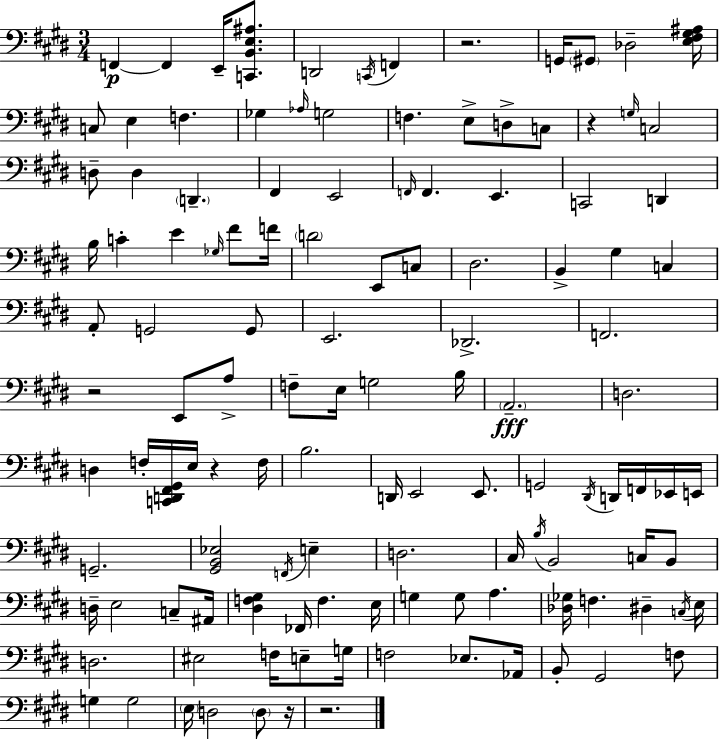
F2/q F2/q E2/s [C2,B2,E3,A#3]/e. D2/h {C2/s} F2/q R/h. G2/s G#2/e Db3/h [E3,F#3,G#3,A#3]/s C3/e E3/q F3/q. Gb3/q {Ab3/s} G3/h F3/q. E3/e D3/e C3/e R/q {G3/s} C3/h D3/e D3/q D2/q. F#2/q E2/h {F2/s} F2/q. E2/q. C2/h D2/q B3/s C4/q E4/q {Gb3/s} F#4/e F4/s D4/h E2/e C3/e D#3/h. B2/q G#3/q C3/q A2/e G2/h G2/e E2/h. Db2/h. F2/h. R/h E2/e A3/e F3/e E3/s G3/h B3/s A2/h. D3/h. D3/q F3/s [C2,D2,F#2,G#2]/s E3/s R/q F3/s B3/h. D2/s E2/h E2/e. G2/h {D#2/s} D2/s F2/s Eb2/s E2/s G2/h. [G#2,B2,Eb3]/h {F2/s} E3/q D3/h. C#3/s {B3/s} B2/h C3/s B2/e D3/s E3/h C3/e A#2/s [D#3,F3,G#3]/q Fb2/s F3/q. E3/s G3/q G3/e A3/q. [Db3,Gb3]/s F3/q. D#3/q {C3/s} E3/s D3/h. E#3/h F3/s E3/e G3/s F3/h Eb3/e. Ab2/s B2/e G#2/h F3/e G3/q G3/h E3/s D3/h D3/e R/s R/h.